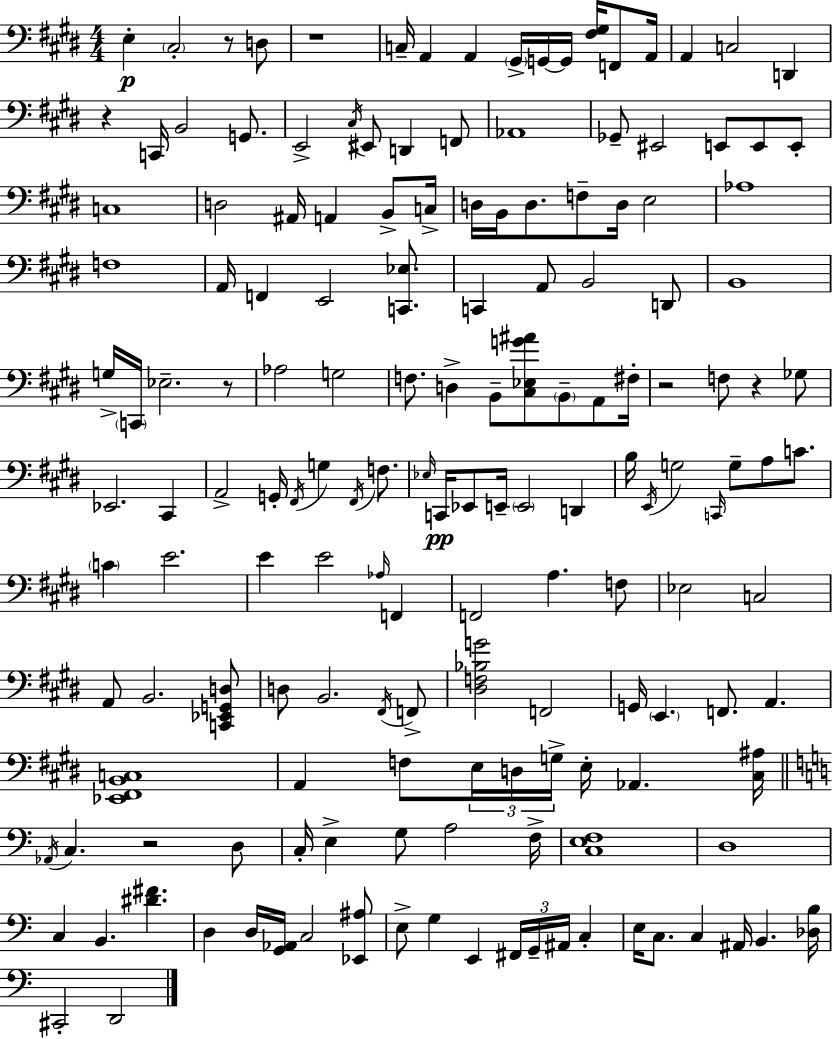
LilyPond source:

{
  \clef bass
  \numericTimeSignature
  \time 4/4
  \key e \major
  e4-.\p \parenthesize cis2-. r8 d8 | r1 | c16-- a,4 a,4 \parenthesize gis,16-> g,16~ g,16 <fis gis>16 f,8 a,16 | a,4 c2 d,4 | \break r4 c,16 b,2 g,8. | e,2-> \acciaccatura { cis16 } eis,8 d,4 f,8 | aes,1 | ges,8-- eis,2 e,8 e,8 e,8-. | \break c1 | d2 ais,16 a,4 b,8-> c16-> | d16 b,16 d8. f8-- d16 e2 | aes1 | \break f1 | a,16 f,4 e,2 <c, ees>8. | c,4 a,8 b,2 d,8 | b,1 | \break g16-> \parenthesize c,16 ees2.-- r8 | aes2 g2 | f8. d4-> b,8-- <cis ees g' ais'>8 \parenthesize b,8-- a,8 fis16-. | r2 f8 r4 ges8 | \break ees,2. cis,4 | a,2-> g,16-. \acciaccatura { fis,16 } g4 \acciaccatura { fis,16 } f8. | \grace { ees16 }\pp c,16 ees,8 e,16-- \parenthesize e,2 d,4 | b16 \acciaccatura { e,16 } g2 \grace { c,16 } g8-- a8 c'8. | \break \parenthesize c'4 e'2. | e'4 e'2 \grace { aes16 } f,4 | f,2 a4. f8 | ees2 c2 | \break a,8 b,2. <c, ees, g, d>8 | d8 b,2. \acciaccatura { fis,16 } f,8-> | <dis f bes g'>2 f,2 | g,16 \parenthesize e,4. f,8. a,4. | \break <ees, fis, b, c>1 | a,4 f8 \tuplet 3/2 { e16 d16 g16-> } e16-. aes,4. <cis ais>16 | \bar "||" \break \key c \major \acciaccatura { aes,16 } c4. r2 d8 | c16-. e4-> g8 a2 f16-> | <c e f>1 | d1 | \break c4 b,4. <dis' fis'>4. | d4 d16 <g, aes,>16 c2 <ees, ais>8 | e8-> g4 e,4 \tuplet 3/2 { fis,16 g,16-- ais,16 } c4-. | e16 c8. c4 ais,16 b,4. <des b>16 | \break cis,2-. d,2 | \bar "|."
}